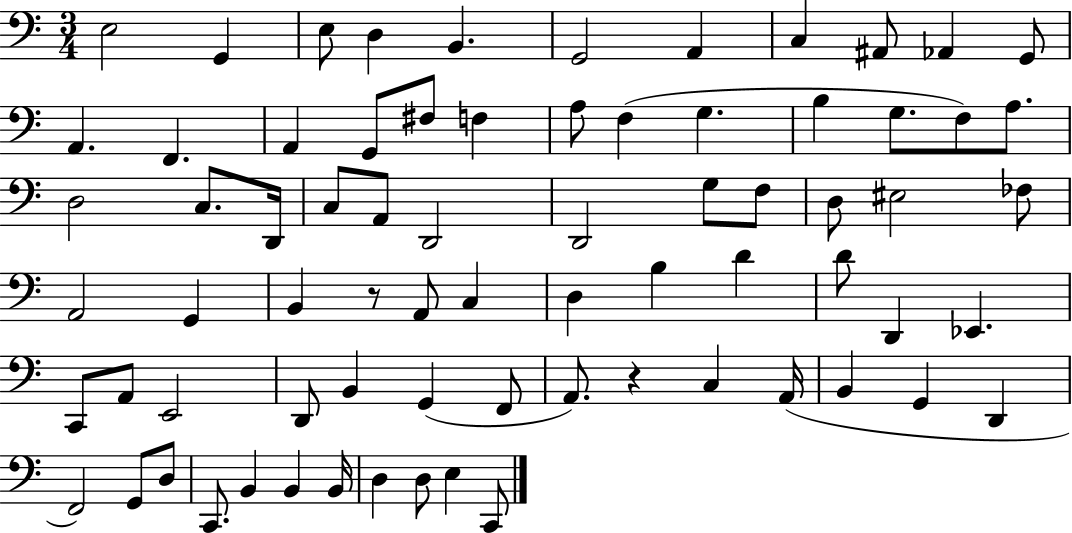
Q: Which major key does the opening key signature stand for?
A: C major